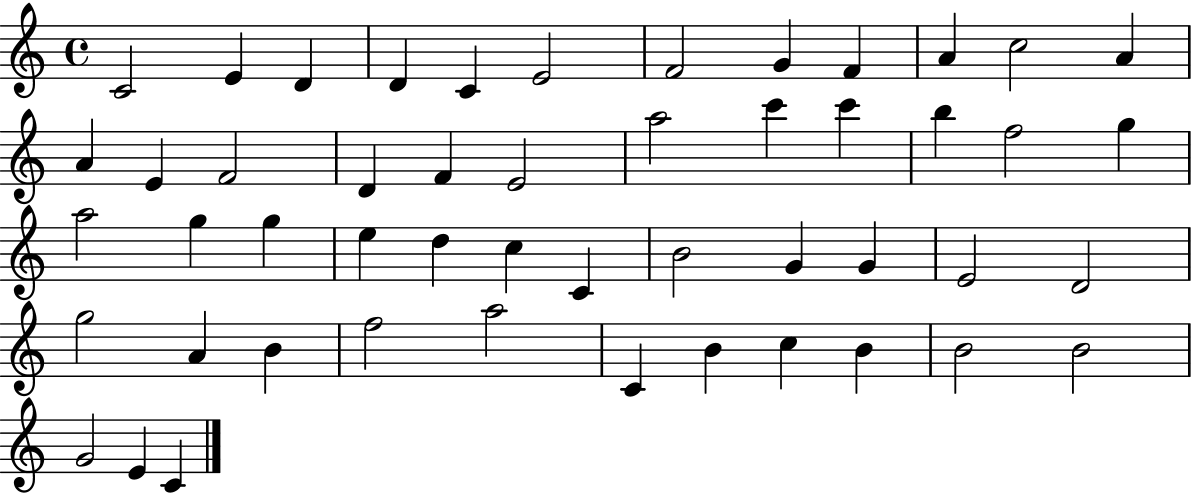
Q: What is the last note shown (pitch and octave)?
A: C4